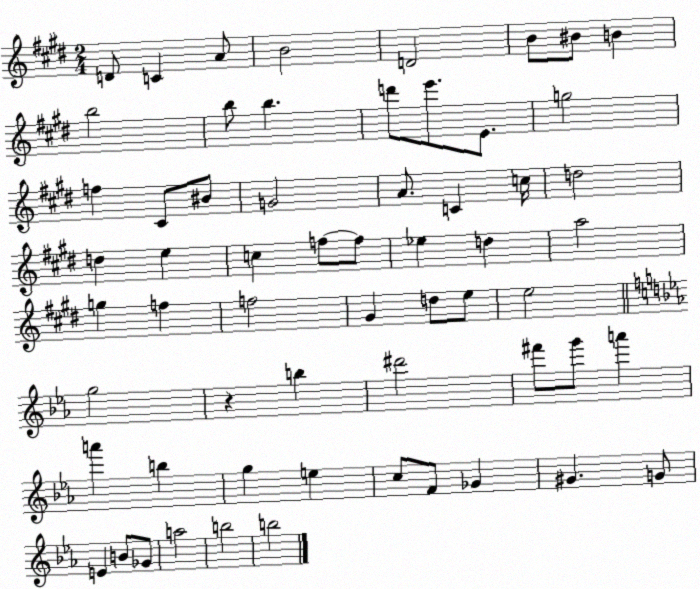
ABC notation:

X:1
T:
M:2/4
L:1/8
K:E
=D =C2 A | B4 | =D4 | B ^B =B2 |
b4 | b b3 | =d' e'3/2 E3/2 | =g4 |
=f2 C ^B | =G4 | A3/2 =C2 =c/2 | =d4 |
=d2 e2 | =c2 =f- =f | _e2 =d2 | a4 |
=g2 =f2 | =f4 | G2 =d e | e4 ||
K:Cm
g4 | z2 =b2 | ^d'4 | ^f' g' =a'2 |
=a'2 =b2 | g2 =e2 | c F _G2 | ^G3 =G |
=E2 =B _G | =a4 | =b4 | =b4 |]